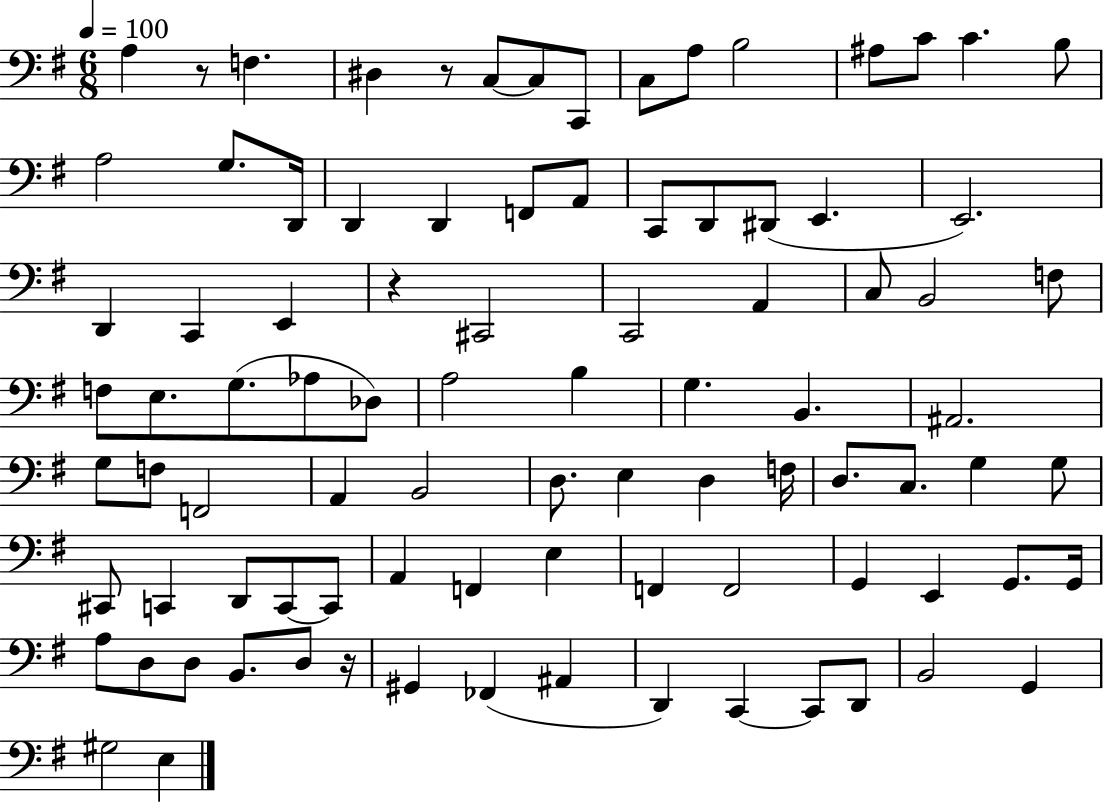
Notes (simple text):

A3/q R/e F3/q. D#3/q R/e C3/e C3/e C2/e C3/e A3/e B3/h A#3/e C4/e C4/q. B3/e A3/h G3/e. D2/s D2/q D2/q F2/e A2/e C2/e D2/e D#2/e E2/q. E2/h. D2/q C2/q E2/q R/q C#2/h C2/h A2/q C3/e B2/h F3/e F3/e E3/e. G3/e. Ab3/e Db3/e A3/h B3/q G3/q. B2/q. A#2/h. G3/e F3/e F2/h A2/q B2/h D3/e. E3/q D3/q F3/s D3/e. C3/e. G3/q G3/e C#2/e C2/q D2/e C2/e C2/e A2/q F2/q E3/q F2/q F2/h G2/q E2/q G2/e. G2/s A3/e D3/e D3/e B2/e. D3/e R/s G#2/q Fb2/q A#2/q D2/q C2/q C2/e D2/e B2/h G2/q G#3/h E3/q